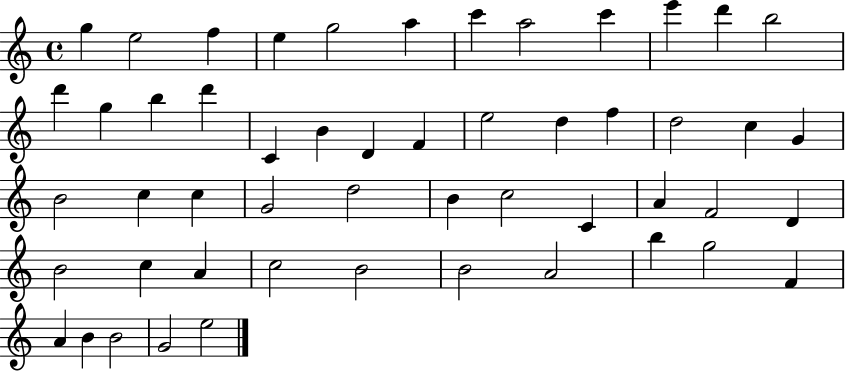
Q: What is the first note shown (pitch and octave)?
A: G5